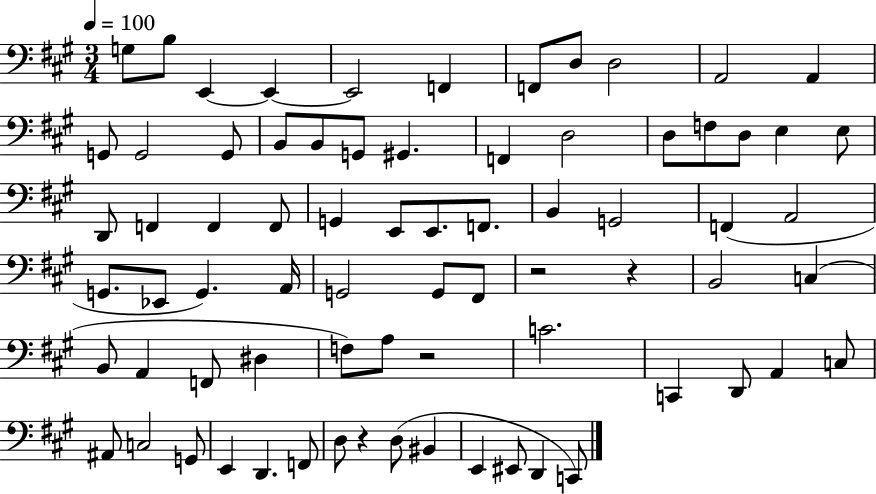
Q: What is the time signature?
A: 3/4